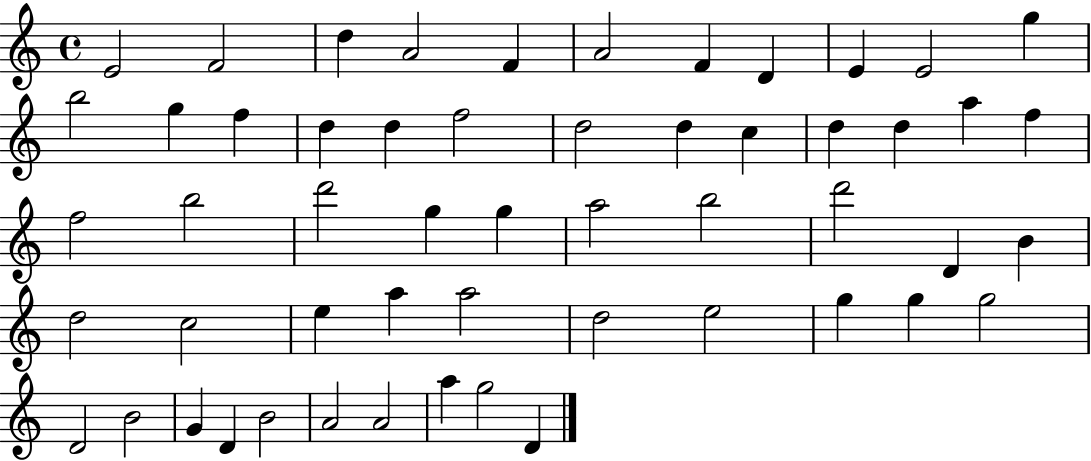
E4/h F4/h D5/q A4/h F4/q A4/h F4/q D4/q E4/q E4/h G5/q B5/h G5/q F5/q D5/q D5/q F5/h D5/h D5/q C5/q D5/q D5/q A5/q F5/q F5/h B5/h D6/h G5/q G5/q A5/h B5/h D6/h D4/q B4/q D5/h C5/h E5/q A5/q A5/h D5/h E5/h G5/q G5/q G5/h D4/h B4/h G4/q D4/q B4/h A4/h A4/h A5/q G5/h D4/q